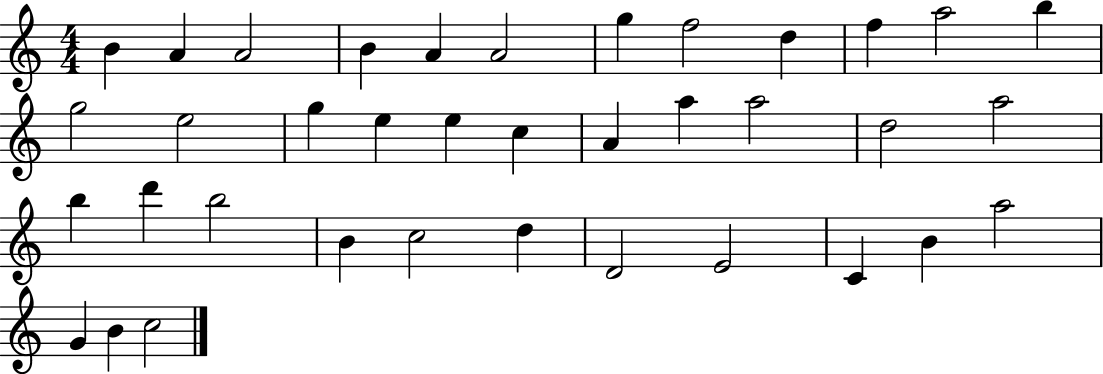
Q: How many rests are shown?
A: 0